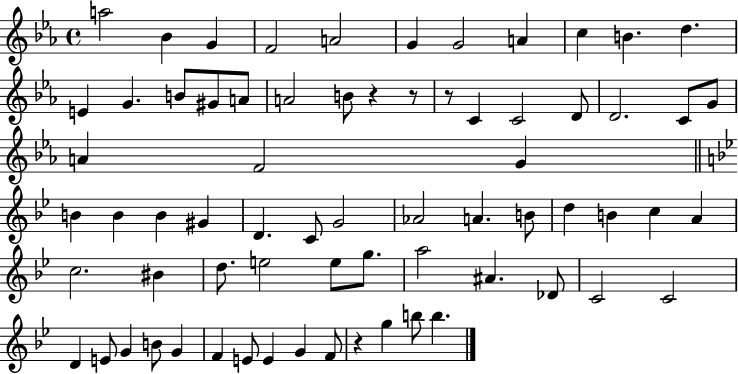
{
  \clef treble
  \time 4/4
  \defaultTimeSignature
  \key ees \major
  a''2 bes'4 g'4 | f'2 a'2 | g'4 g'2 a'4 | c''4 b'4. d''4. | \break e'4 g'4. b'8 gis'8 a'8 | a'2 b'8 r4 r8 | r8 c'4 c'2 d'8 | d'2. c'8 g'8 | \break a'4 f'2 g'4 | \bar "||" \break \key bes \major b'4 b'4 b'4 gis'4 | d'4. c'8 g'2 | aes'2 a'4. b'8 | d''4 b'4 c''4 a'4 | \break c''2. bis'4 | d''8. e''2 e''8 g''8. | a''2 ais'4. des'8 | c'2 c'2 | \break d'4 e'8 g'4 b'8 g'4 | f'4 e'8 e'4 g'4 f'8 | r4 g''4 b''8 b''4. | \bar "|."
}